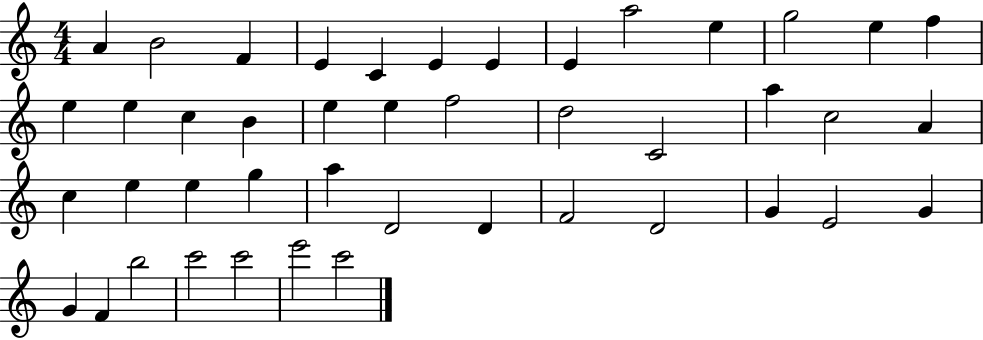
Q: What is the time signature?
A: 4/4